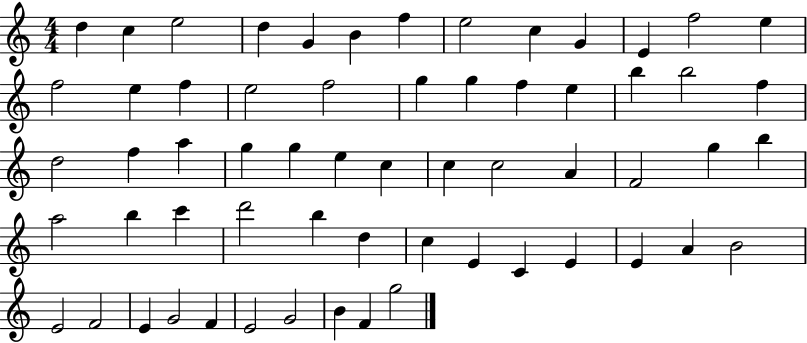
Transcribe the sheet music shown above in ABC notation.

X:1
T:
M:4/4
L:1/8
K:C
d2 c2 e4 | d2 G2 B2 f2 | e4 c2 G2 | E2 f4 e2 |
f4 e2 f2 | e4 f4 | g2 g2 f2 e2 | b2 b4 f2 |
d4 f2 a2 | g2 g2 e2 c2 | c2 c4 A2 | F4 g2 b2 |
a4 b2 c'2 | d'4 b2 d2 | c2 E2 C2 E2 | E2 A2 B4 |
E4 F4 | E2 G4 F2 | E4 G4 | B2 F2 g4 |]